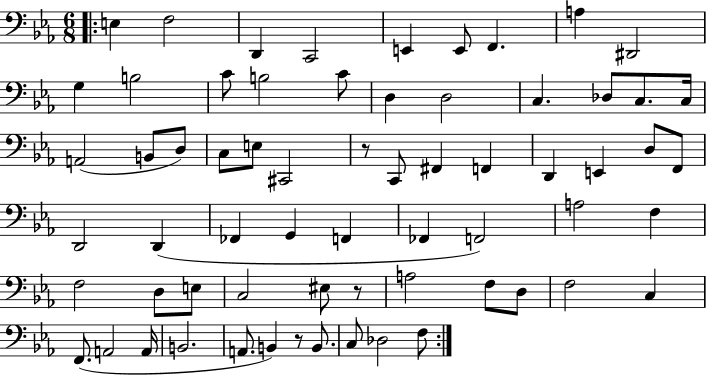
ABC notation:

X:1
T:
M:6/8
L:1/8
K:Eb clef=bass
|: =E,2 F,4 | D,,2 C,,4 | =E,,2 =E,, F,,3 | =A,2 ^D,,4 |
G,2 =B,4 | C =B,4 C | D,2 D,4 | C,3 _D, C,3/2 C,/2 |
(=A,,4 =B,, D,) | C, =E, ^C,,4 | z C,, ^F,,2 =F,,2 | D,,2 =E,,2 D, F,, |
D,,4 (D,,2 | _F,,2 G,,2 =F,,2 | _F,,2 =F,,4) | =A,4 F,2 |
F,4 D, =E, | C,4 ^E, z | =A,4 F, D, | F,4 C,2 |
(F,,3/2 =A,,4 =A,,/2 | =B,,6 | =A,,3/2 =B,,2) z =B,,3/2 | C, _D,4 F, :|